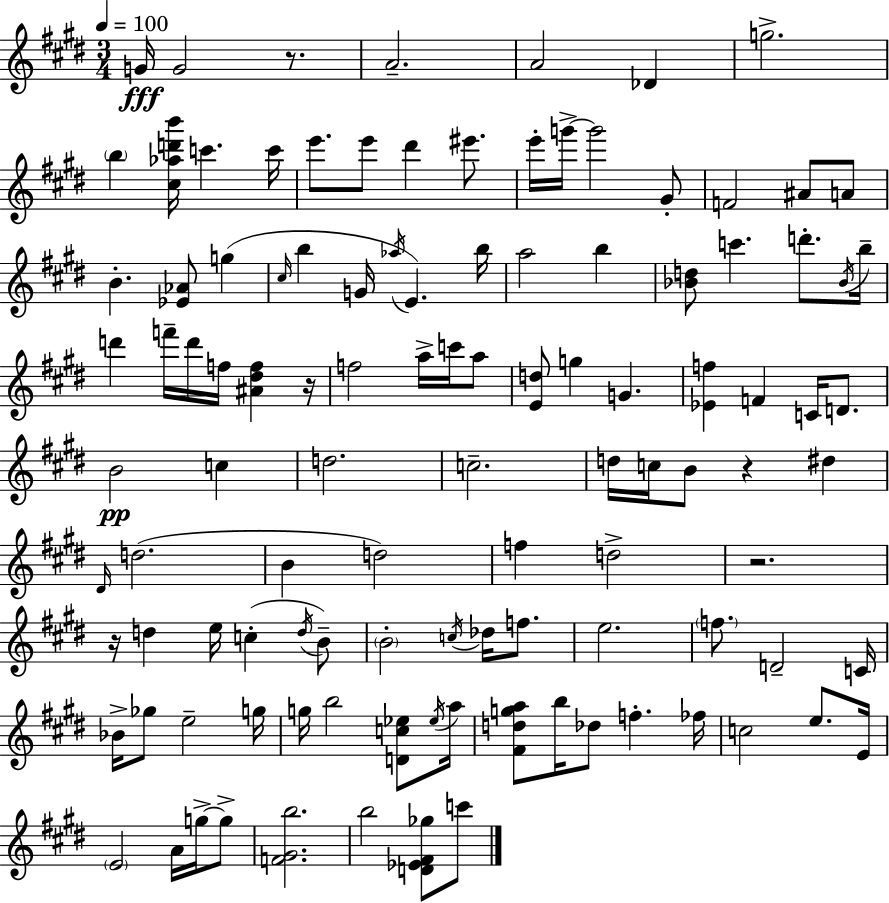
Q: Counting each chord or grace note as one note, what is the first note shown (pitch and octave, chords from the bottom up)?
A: G4